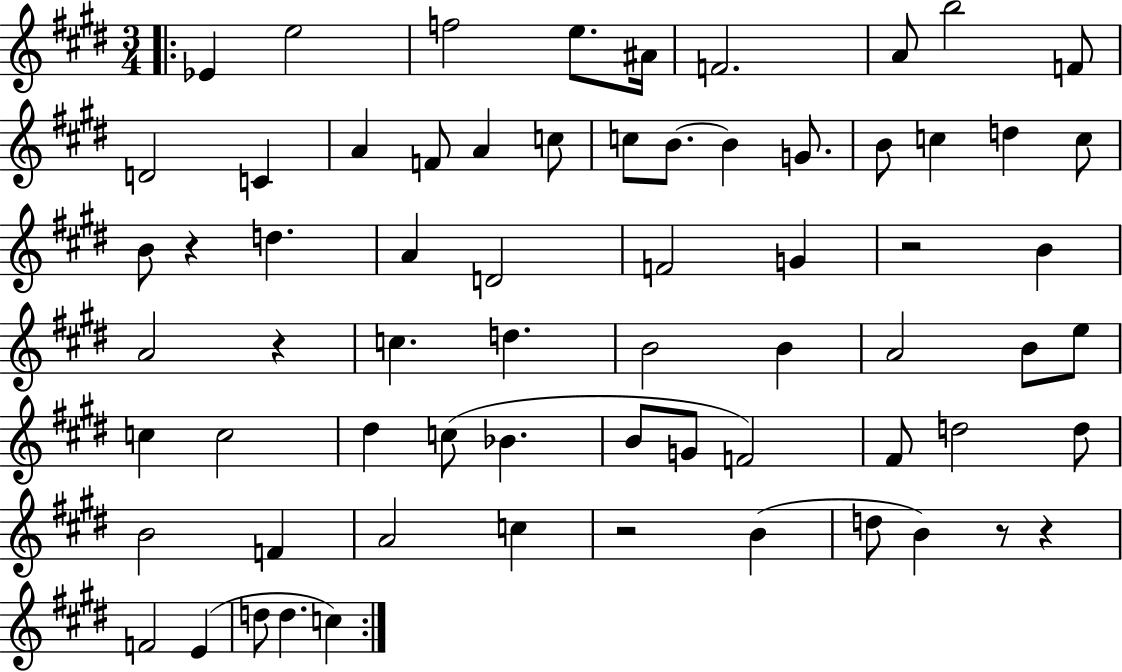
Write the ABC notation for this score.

X:1
T:
M:3/4
L:1/8
K:E
|: _E2 =e4 | =f4 e3/2 ^A/2 | =F6 | A b4 =F |
=D4 =C2 | A2 =F A2 =c | =c B3/2- B2 =G3/2 | B =c2 =d2 =c |
B z2 =d3 | A2 =D4 | =F4 =G2 | z4 B2 |
A4 z2 | =c3 =d3 | B4 B2 | A4 B e |
=c2 =c4 | d2 (=c _B3 | B =G =F4) | F =d4 =d |
B4 =F2 | A4 =c2 | z4 (B2 | =d B2) z z2 |
=F4 (E2 | =d =d3 =c2) :|